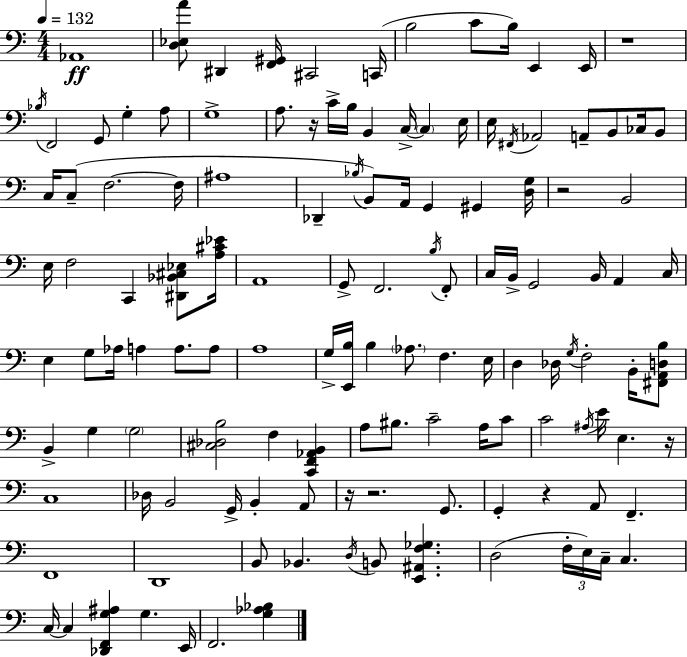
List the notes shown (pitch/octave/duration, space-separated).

Ab2/w [D3,Eb3,A4]/e D#2/q [F2,G#2]/s C#2/h C2/s B3/h C4/e B3/s E2/q E2/s R/w {Bb3/s} F2/h G2/e G3/q A3/e G3/w A3/e. R/s C4/s B3/s B2/q C3/s C3/q E3/s E3/s {F#2/s} Ab2/h A2/e B2/e Cb3/s B2/e C3/s C3/e F3/h. F3/s A#3/w Db2/q {Bb3/s} B2/e A2/s G2/q G#2/q [D3,G3]/s R/h B2/h E3/s F3/h C2/q [D#2,Bb2,C#3,Eb3]/e [A3,C#4,Eb4]/s A2/w G2/e F2/h. {B3/s} F2/e C3/s B2/s G2/h B2/s A2/q C3/s E3/q G3/e Ab3/s A3/q A3/e. A3/e A3/w G3/s [E2,B3]/s B3/q Ab3/e. F3/q. E3/s D3/q Db3/s {G3/s} F3/h B2/s [F#2,A2,D3,B3]/e B2/q G3/q G3/h [C#3,Db3,B3]/h F3/q [C2,F2,Ab2,B2]/q A3/e B#3/e. C4/h A3/s C4/e C4/h {A#3/s} E4/s E3/q. R/s C3/w Db3/s B2/h G2/s B2/q A2/e R/s R/h. G2/e. G2/q R/q A2/e F2/q. F2/w D2/w B2/e Bb2/q. {D3/s} B2/e [E2,A#2,F3,Gb3]/q. D3/h 3(F3/s E3/s C3/s) C3/q. C3/s C3/q [Db2,F2,G3,A#3]/q G3/q. E2/s F2/h. [G3,Ab3,Bb3]/q